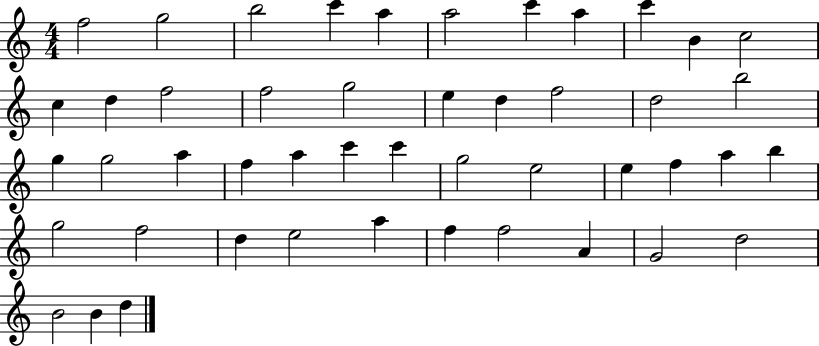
{
  \clef treble
  \numericTimeSignature
  \time 4/4
  \key c \major
  f''2 g''2 | b''2 c'''4 a''4 | a''2 c'''4 a''4 | c'''4 b'4 c''2 | \break c''4 d''4 f''2 | f''2 g''2 | e''4 d''4 f''2 | d''2 b''2 | \break g''4 g''2 a''4 | f''4 a''4 c'''4 c'''4 | g''2 e''2 | e''4 f''4 a''4 b''4 | \break g''2 f''2 | d''4 e''2 a''4 | f''4 f''2 a'4 | g'2 d''2 | \break b'2 b'4 d''4 | \bar "|."
}